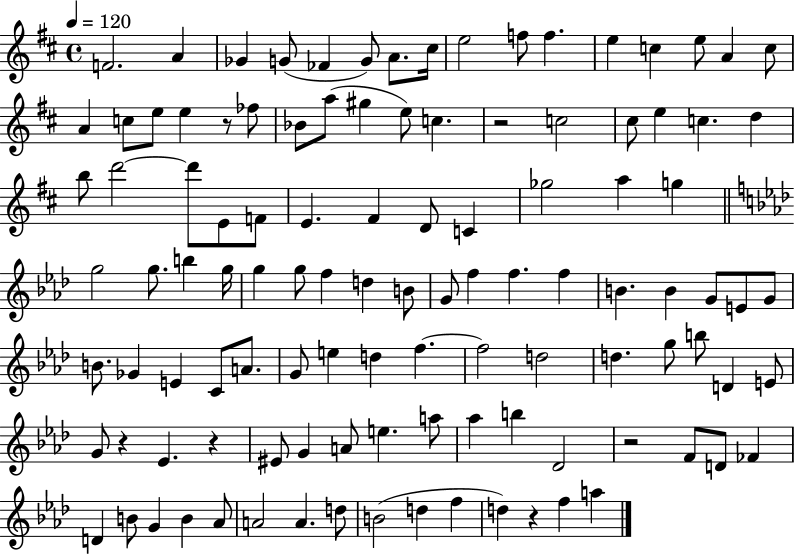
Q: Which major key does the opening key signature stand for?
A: D major